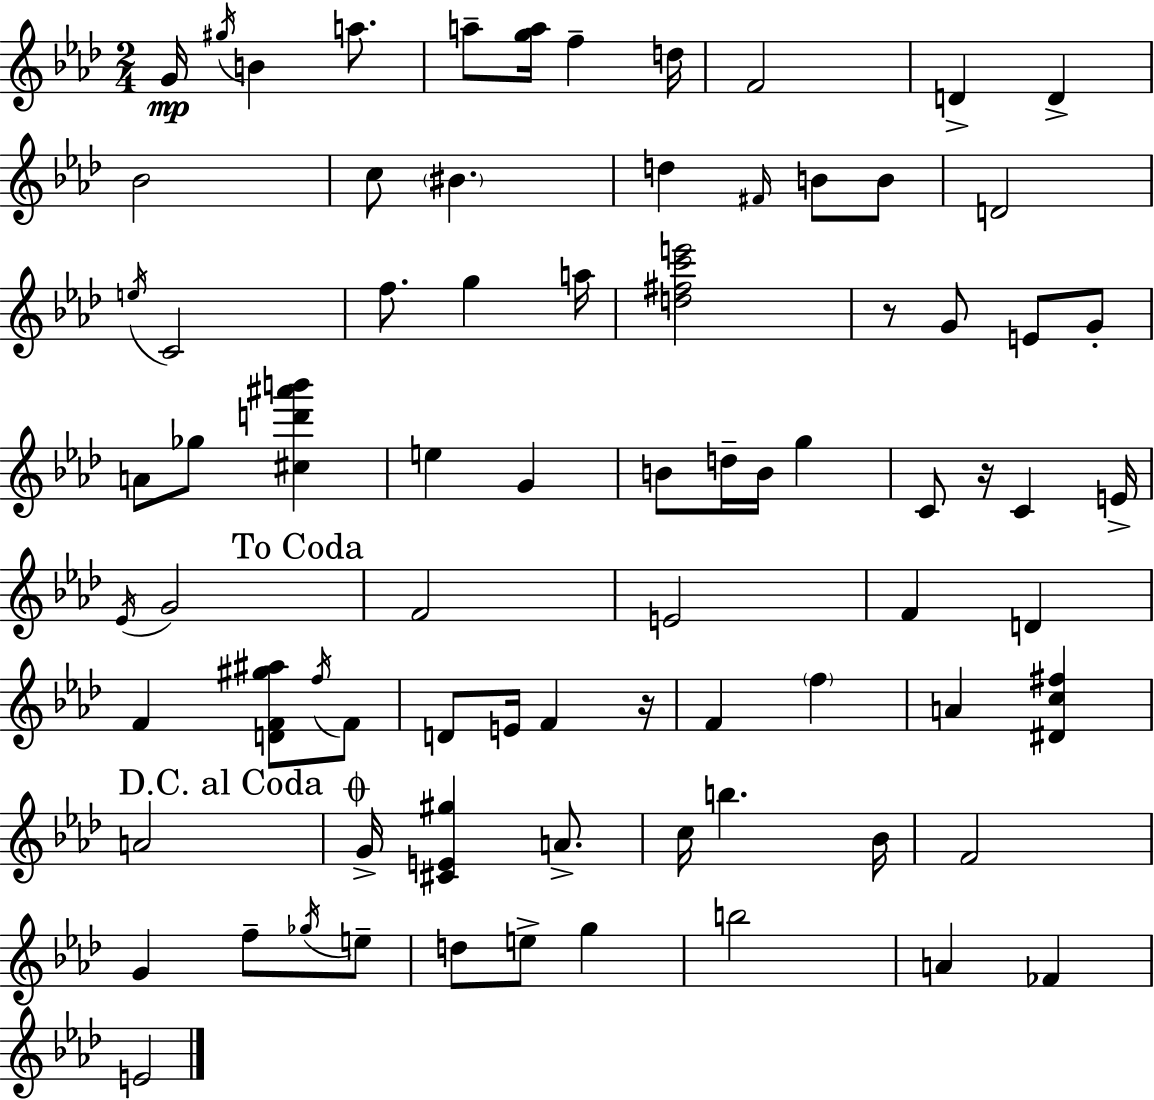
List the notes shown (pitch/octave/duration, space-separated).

G4/s {G#5/s} B4/q A5/e. A5/e [G5,A5]/s F5/q D5/s F4/h D4/q D4/q Bb4/h C5/e B#4/q. D5/q {F#4/s} B4/e B4/e D4/h {E5/s} C4/h F5/e. G5/q A5/s [D5,F#5,C6,E6]/h R/e G4/e E4/e G4/e A4/e Gb5/e [C#5,D6,A#6,B6]/q E5/q G4/q B4/e D5/s B4/s G5/q C4/e R/s C4/q E4/s {Eb4/s} G4/h F4/h E4/h F4/q D4/q F4/q [D4,F4,G#5,A#5]/e {F5/s} F4/e D4/e E4/s F4/q R/s F4/q F5/q A4/q [D#4,C5,F#5]/q A4/h G4/s [C#4,E4,G#5]/q A4/e. C5/s B5/q. Bb4/s F4/h G4/q F5/e {Gb5/s} E5/e D5/e E5/e G5/q B5/h A4/q Fb4/q E4/h